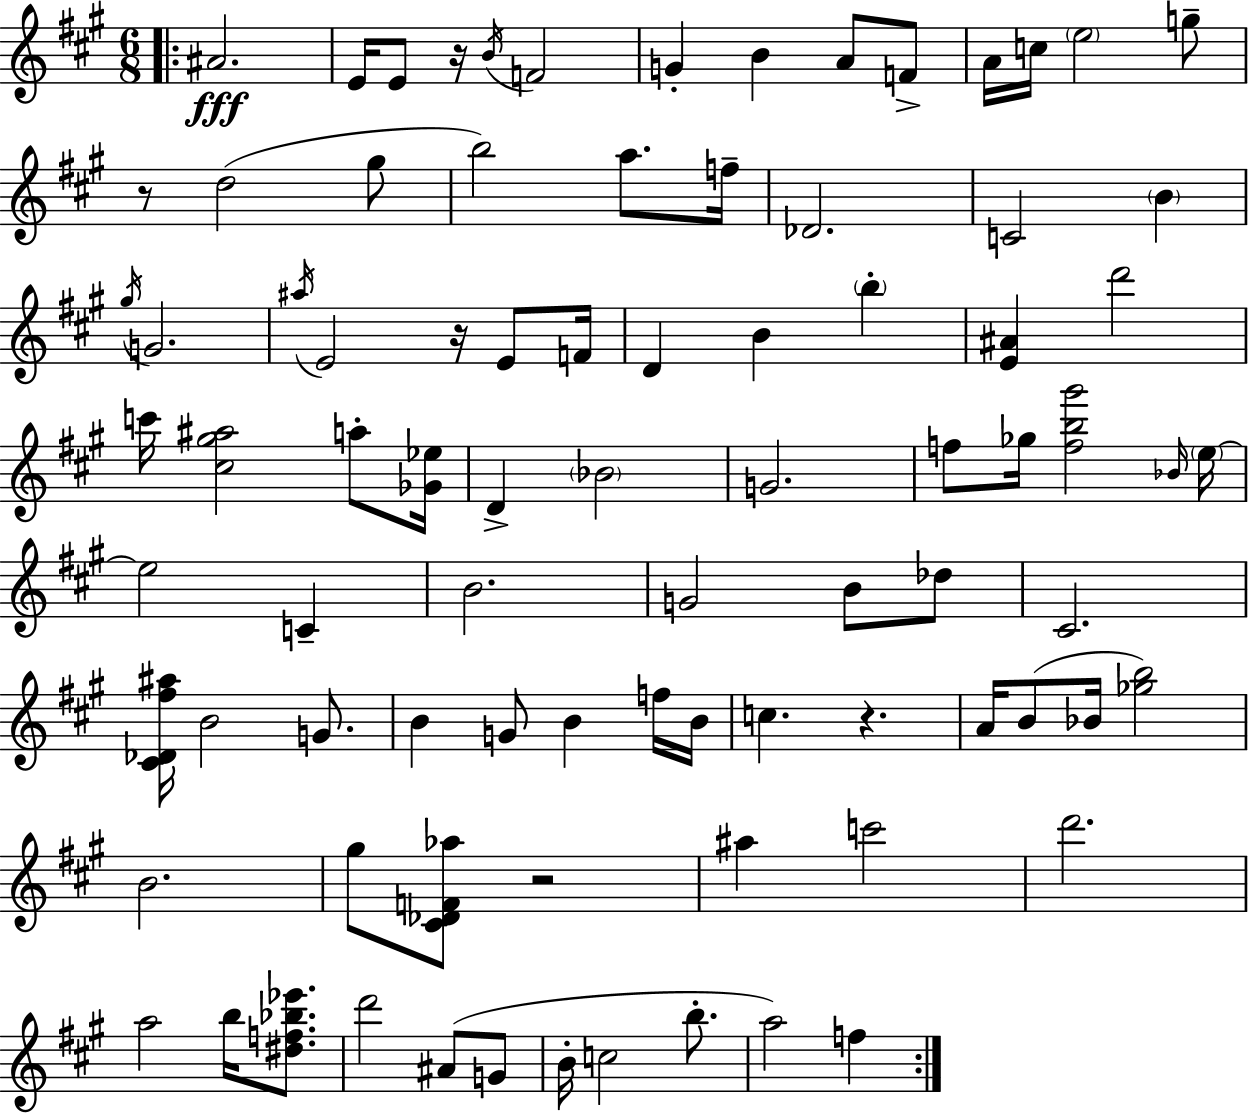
X:1
T:
M:6/8
L:1/8
K:A
|: !fff!^A6 | E/2 E z/2 {/B/2} =F4 | .=G2 B2 A !accent!=F | A/2 =c/2 e4 !tenuto!=g |
z (d4 g | b4) a3/2 !tenuto!=f/2 | _D6 | =C4 B2 |
{/g/2} =G6 | {/^a/2} E4 z/2 E =F/2 | D2 B2 .b2 | [E^A]2 d'4 |
=c'/2 [^cg^a]4 .=a [_G_e]/2 | !accent!D2 _B4 | =G6 | =f _g/2 [=fb^g']4 {_B/2} e/2- |
e4 !tenuto!=C2 | B6 | =G4 B _d | C6 |
[C_Df^a]/2 B4 =G3/2 | B2 =G B2 =f/2 B/2 | =c3 z3 | A/2 (B _B/2 [_g=b]4) |
B6 | g [C_D=F_a] z4 | ^a2 =c'4 | d'6 |
a4 b/2 [^d=f_b_e']3/2 | d'4 (^A =G | .B/2 =c4 .b3/2 | a4) =f2 :|